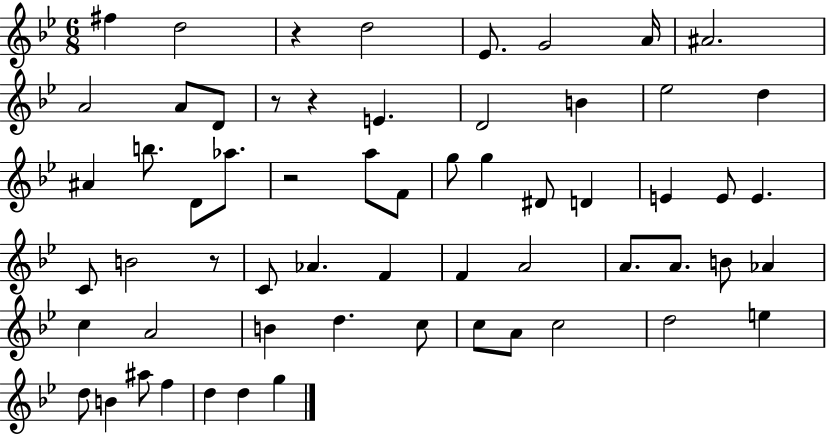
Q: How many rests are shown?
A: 5